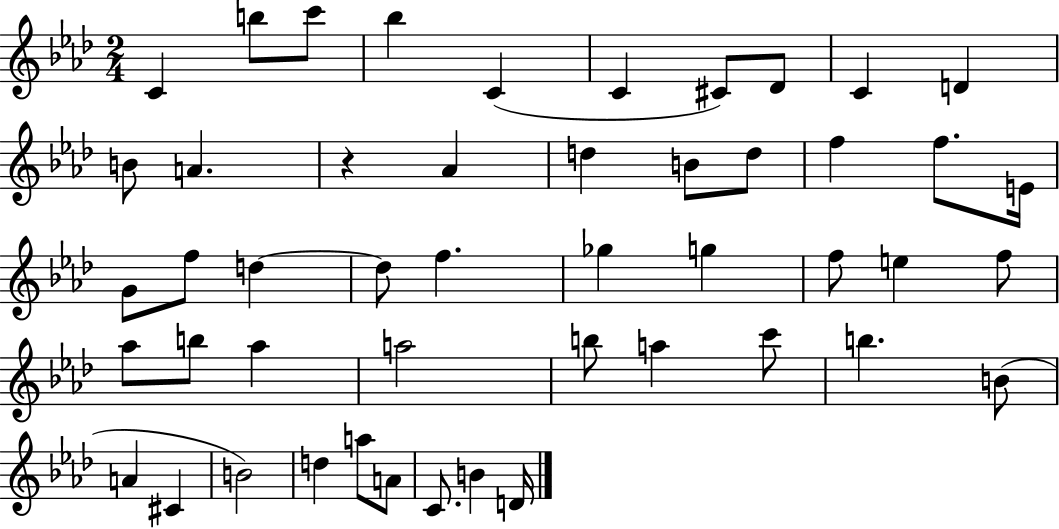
C4/q B5/e C6/e Bb5/q C4/q C4/q C#4/e Db4/e C4/q D4/q B4/e A4/q. R/q Ab4/q D5/q B4/e D5/e F5/q F5/e. E4/s G4/e F5/e D5/q D5/e F5/q. Gb5/q G5/q F5/e E5/q F5/e Ab5/e B5/e Ab5/q A5/h B5/e A5/q C6/e B5/q. B4/e A4/q C#4/q B4/h D5/q A5/e A4/e C4/e. B4/q D4/s